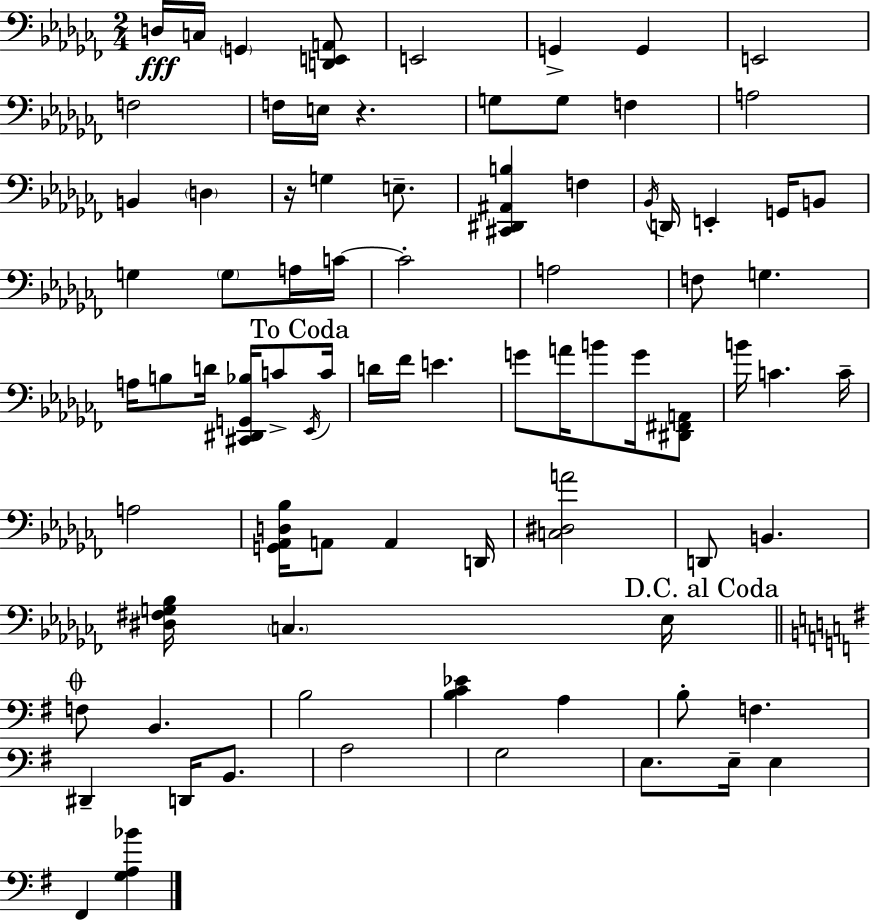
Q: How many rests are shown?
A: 2